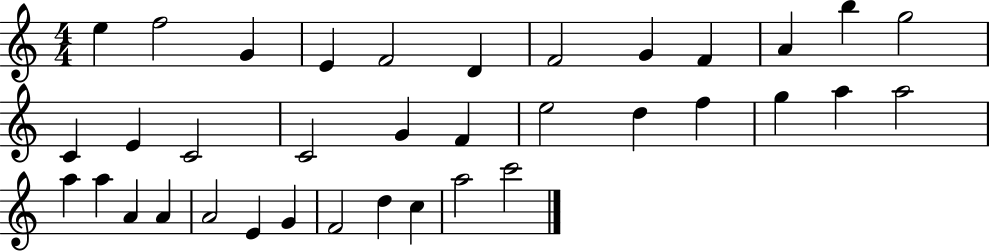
{
  \clef treble
  \numericTimeSignature
  \time 4/4
  \key c \major
  e''4 f''2 g'4 | e'4 f'2 d'4 | f'2 g'4 f'4 | a'4 b''4 g''2 | \break c'4 e'4 c'2 | c'2 g'4 f'4 | e''2 d''4 f''4 | g''4 a''4 a''2 | \break a''4 a''4 a'4 a'4 | a'2 e'4 g'4 | f'2 d''4 c''4 | a''2 c'''2 | \break \bar "|."
}